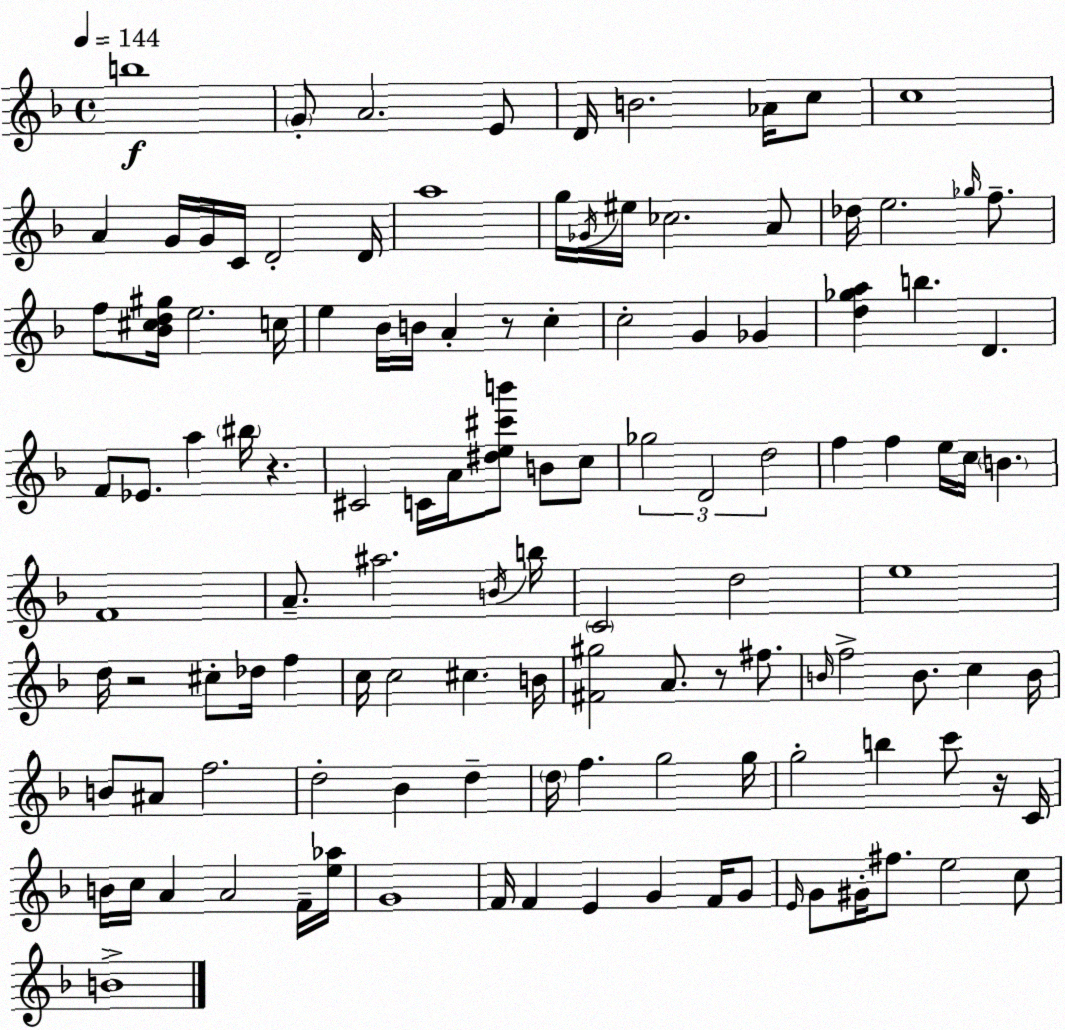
X:1
T:
M:C
L:1/8
Q:1/4=144
K:F
!f!=b8 | .G A6 E | D/2 =B6 _A/2 c | c8 |
A2 G/2 G/2 C/2 .D4 D/2 | a8 | g/2 {/_G/2} ^e/2 _c6 A | _d/2 e6 {_g/2} !tenuto!f3/2 |
f [B^cd^g]/2 e6 =c/2 | e2 B/2 =B/2 .A2 z .c2 | .c4 G2 _G2 | [d_ga]2 =b3 D3 |
F _E3/2 a2 ^b/2 z3 | ^C4 =C/2 A/2 [^de^c'=b'] =B =c | (3_g4 D4 d4 | f2 f2 e/2 c/2 =B3 |
F8 | !tenuto!A3/2 ^a6 {/=B/2} =b/2 | C4 d4 | e8 |
d/2 z4 .^c _d/2 f2 | c/2 c4 ^c3 =B/2 | [^F^g]4 A3/2 z ^f3/2 | {=B/2} !accent!f4 =B3/2 c2 =B/2 |
=B ^A f6 | .d4 B2 !tenuto!d2 | d/2 f3 g4 g/2 | .g4 =b2 c' z/2 C/2 |
=B/2 c/2 A2 A4 !tenuto!F/2 [e_a]/2 | G8 | F/2 F2 E2 G2 F/2 G | {E/2} G .^G/2 ^f3/2 e4 c |
!accent!=B8 |]